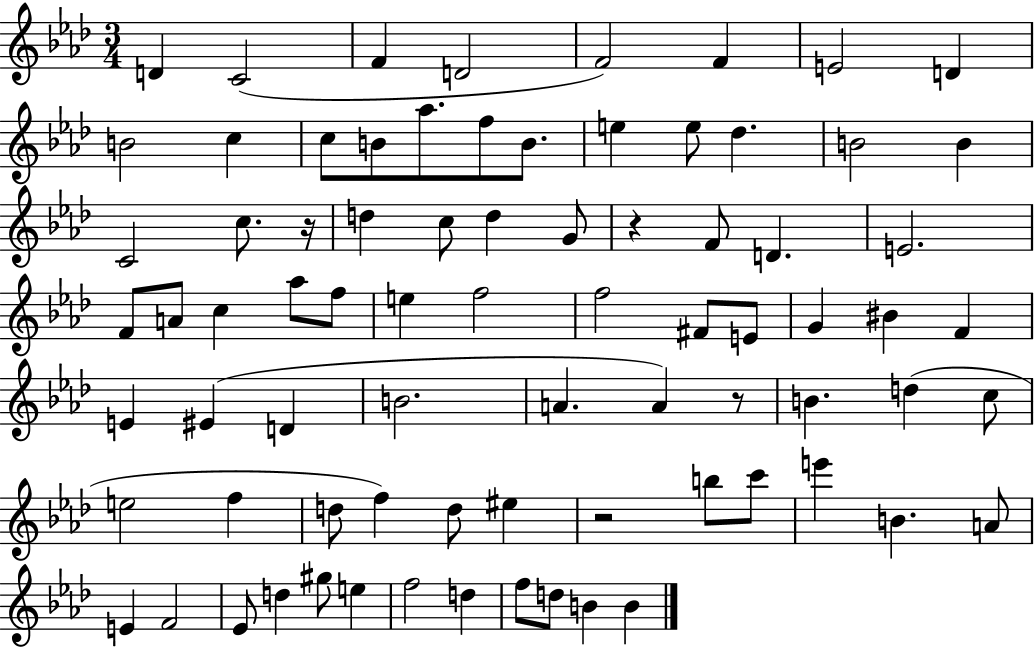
D4/q C4/h F4/q D4/h F4/h F4/q E4/h D4/q B4/h C5/q C5/e B4/e Ab5/e. F5/e B4/e. E5/q E5/e Db5/q. B4/h B4/q C4/h C5/e. R/s D5/q C5/e D5/q G4/e R/q F4/e D4/q. E4/h. F4/e A4/e C5/q Ab5/e F5/e E5/q F5/h F5/h F#4/e E4/e G4/q B#4/q F4/q E4/q E#4/q D4/q B4/h. A4/q. A4/q R/e B4/q. D5/q C5/e E5/h F5/q D5/e F5/q D5/e E#5/q R/h B5/e C6/e E6/q B4/q. A4/e E4/q F4/h Eb4/e D5/q G#5/e E5/q F5/h D5/q F5/e D5/e B4/q B4/q